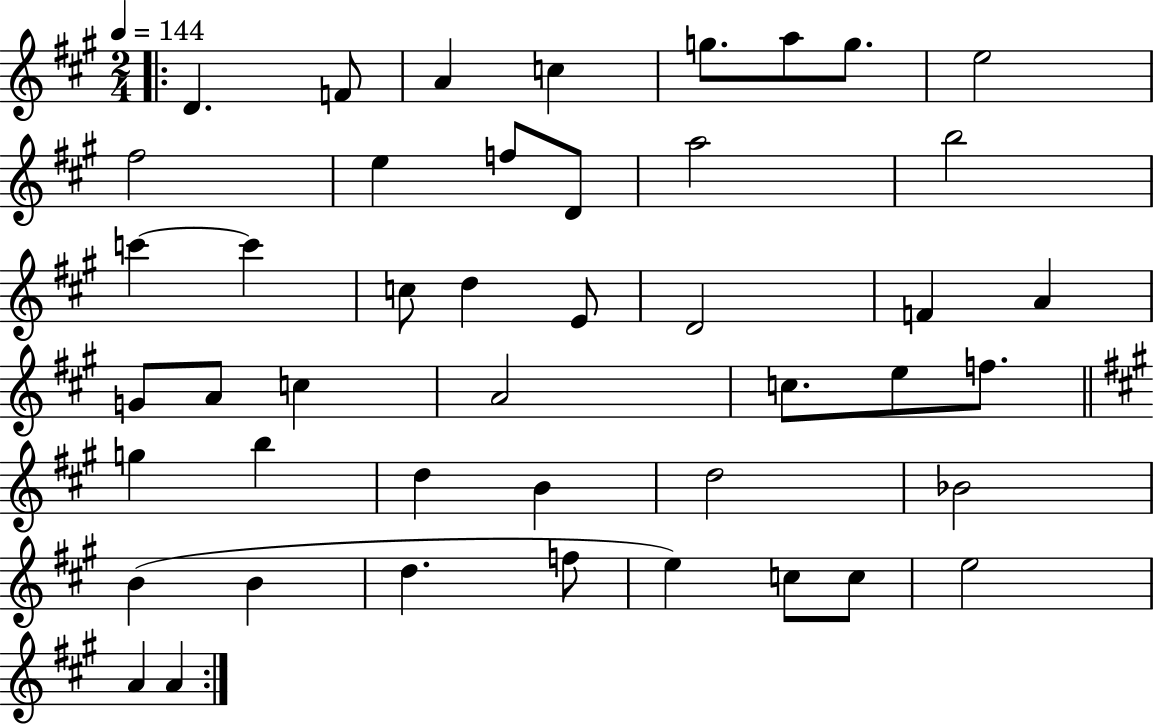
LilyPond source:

{
  \clef treble
  \numericTimeSignature
  \time 2/4
  \key a \major
  \tempo 4 = 144
  \repeat volta 2 { \bar ".|:" d'4. f'8 | a'4 c''4 | g''8. a''8 g''8. | e''2 | \break fis''2 | e''4 f''8 d'8 | a''2 | b''2 | \break c'''4~ c'''4 | c''8 d''4 e'8 | d'2 | f'4 a'4 | \break g'8 a'8 c''4 | a'2 | c''8. e''8 f''8. | \bar "||" \break \key a \major g''4 b''4 | d''4 b'4 | d''2 | bes'2 | \break b'4( b'4 | d''4. f''8 | e''4) c''8 c''8 | e''2 | \break a'4 a'4 | }
}